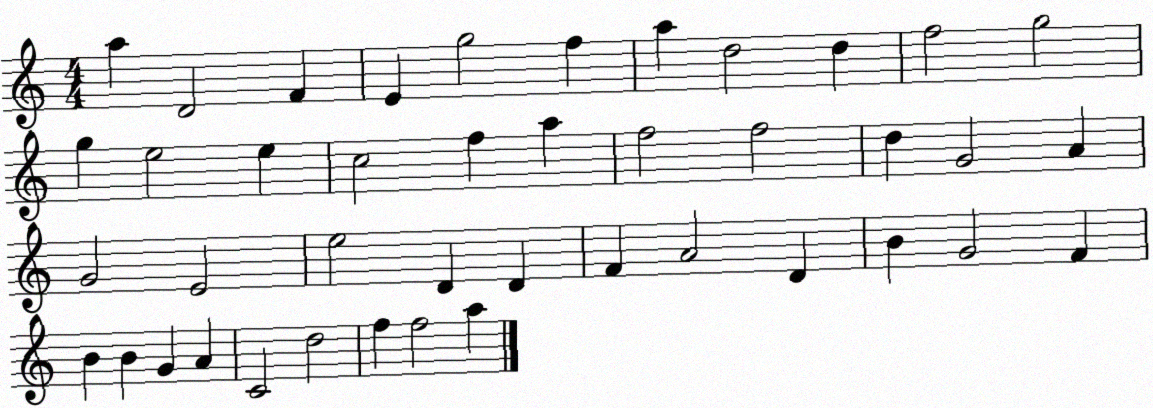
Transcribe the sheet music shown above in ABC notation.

X:1
T:
M:4/4
L:1/8
K:C
a2 D4 F2 | E2 g4 f2 | a2 d4 d2 | f4 g4 |
g2 e4 e2 | c4 f2 a2 | f4 f4 | d2 G4 A2 |
G4 E4 | e4 D2 D2 | F2 A4 D2 | B2 G4 F2 |
B2 B2 G2 A2 | C4 d4 | f2 f4 a2 |]